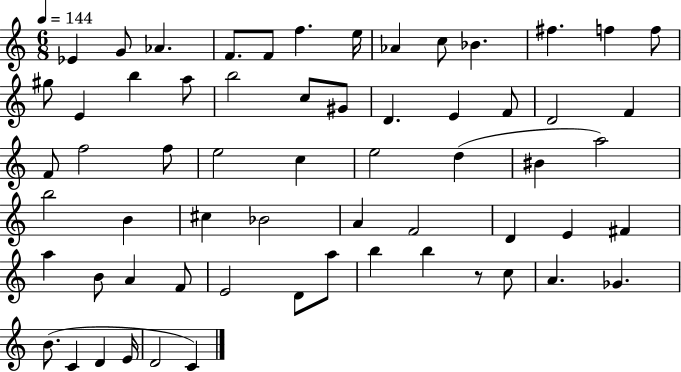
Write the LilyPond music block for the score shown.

{
  \clef treble
  \numericTimeSignature
  \time 6/8
  \key c \major
  \tempo 4 = 144
  ees'4 g'8 aes'4. | f'8. f'8 f''4. e''16 | aes'4 c''8 bes'4. | fis''4. f''4 f''8 | \break gis''8 e'4 b''4 a''8 | b''2 c''8 gis'8 | d'4. e'4 f'8 | d'2 f'4 | \break f'8 f''2 f''8 | e''2 c''4 | e''2 d''4( | bis'4 a''2) | \break b''2 b'4 | cis''4 bes'2 | a'4 f'2 | d'4 e'4 fis'4 | \break a''4 b'8 a'4 f'8 | e'2 d'8 a''8 | b''4 b''4 r8 c''8 | a'4. ges'4. | \break b'8.( c'4 d'4 e'16 | d'2 c'4) | \bar "|."
}